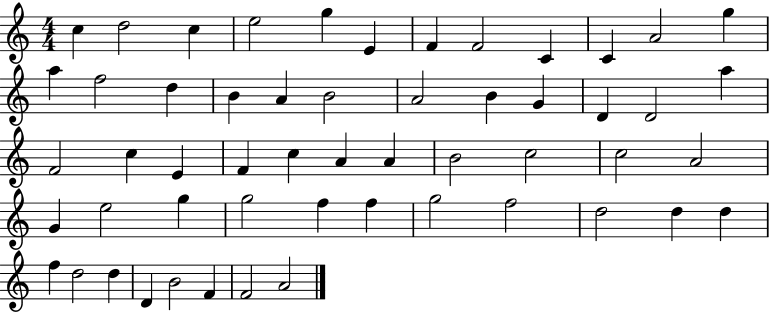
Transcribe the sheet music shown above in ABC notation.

X:1
T:
M:4/4
L:1/8
K:C
c2 d4 c2 | e4 g2 E2 | F2 F4 C2 | C2 A4 g2 |
a2 f4 d2 | B2 A2 B4 | A4 B2 G2 | D2 D4 a2 |
F4 c2 E2 | F2 c2 A2 A2 | B4 c4 | c4 A4 |
G2 e4 g2 | g4 f2 f2 | g4 f4 | d4 d2 d2 |
f2 d4 d2 | D2 B4 F2 | F4 A4 |]